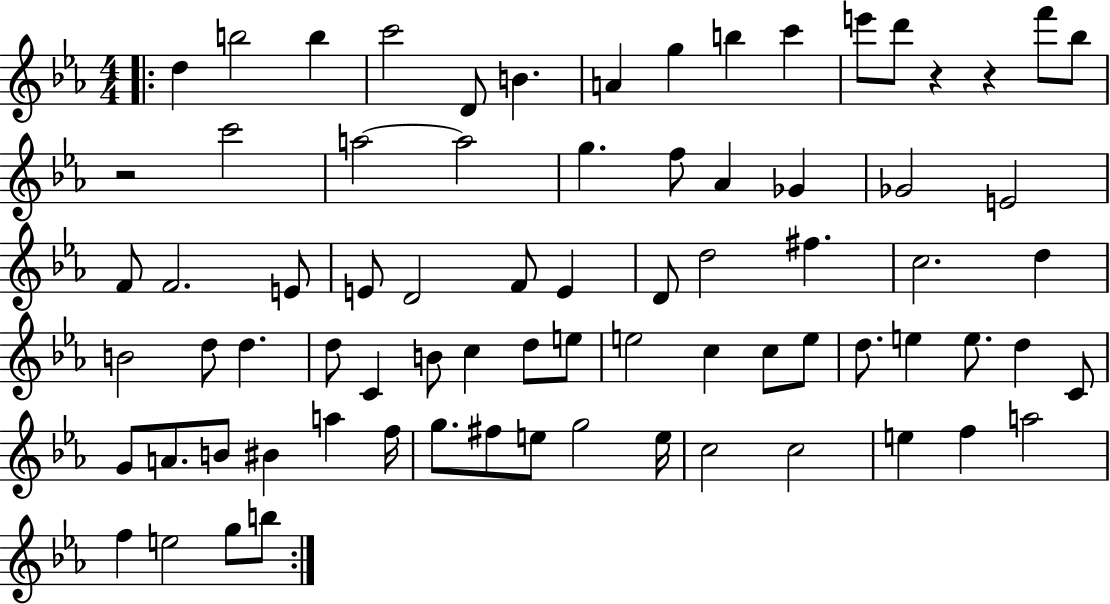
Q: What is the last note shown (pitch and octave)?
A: B5